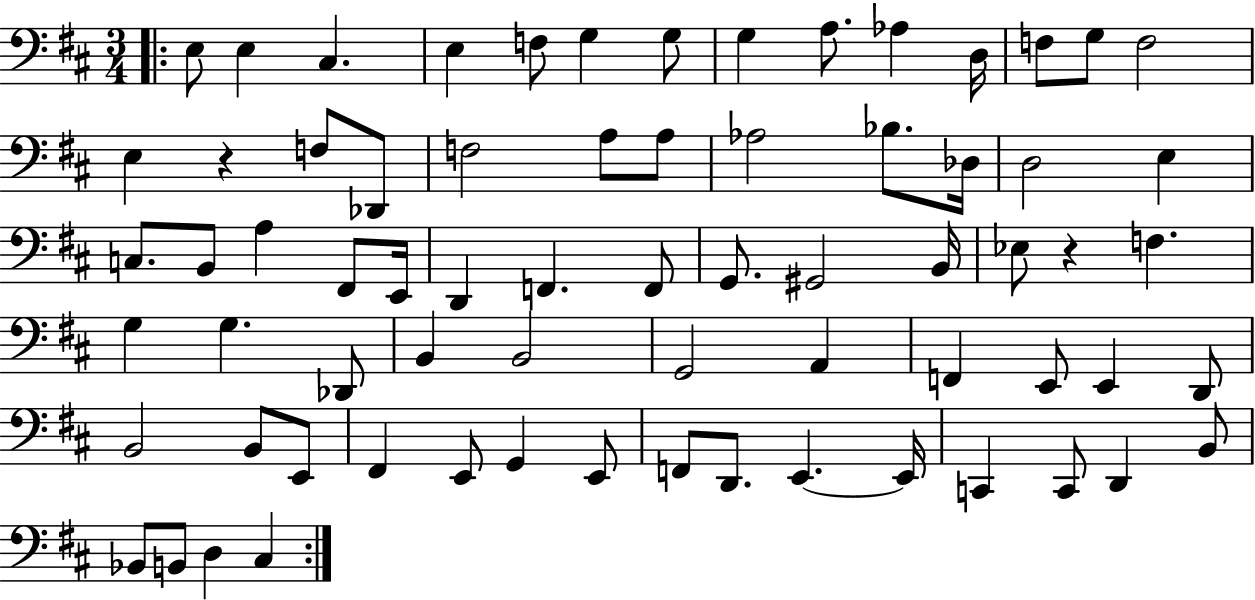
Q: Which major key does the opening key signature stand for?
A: D major